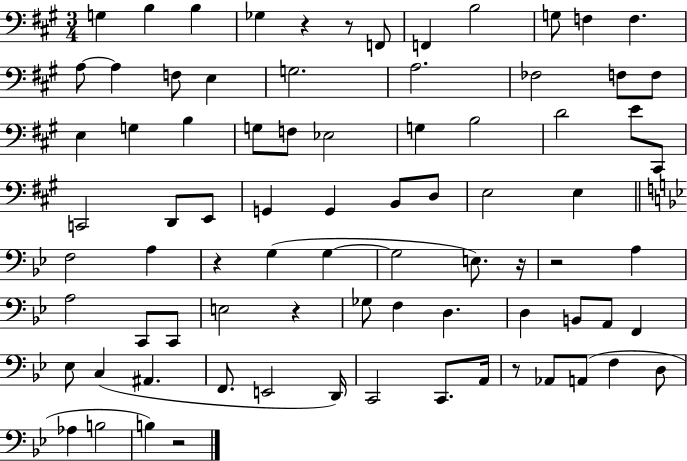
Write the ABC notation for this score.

X:1
T:
M:3/4
L:1/8
K:A clef=bass
=G,2 B,2 B,2 | _G,2 z2 z =F,, | =F,,2 B,4 | =G, =F,2 =F,3 |
A,- A,2 =F, E,2 | =G,6 | A,6 | _F,4 =F, =F, |
E,2 =G,2 B,2 | =G, =F, _E,4 | =G,2 B,4 | D4 E C,, |
=C,,4 D,, E,, | =G,,2 =G,,2 B,, D, | E,4 E,2 ||
K:Gm clef=bass
F,4 A,2 | z2 (G,2 G,2- | G,4 =E,3/2) z/2 | z4 A,2 |
A,4 C,, C,, | =E,4 z2 | _G, F,2 D,3 | D,2 =B,, A,, F,,2 |
E, (C,2 ^A,,3 | F,,3/2 =E,,4 D,,/2) | C,,4 C,,3/2 A,,/2 | z _A,, (=A,, F,2 D, |
_A,2 =B,4 | =B,2) z4 |]